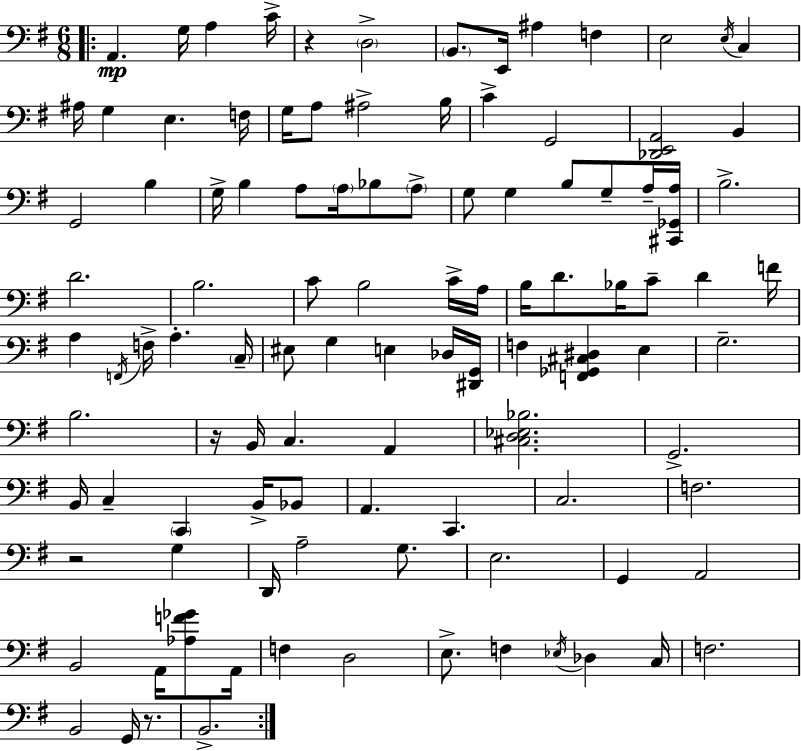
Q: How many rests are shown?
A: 4